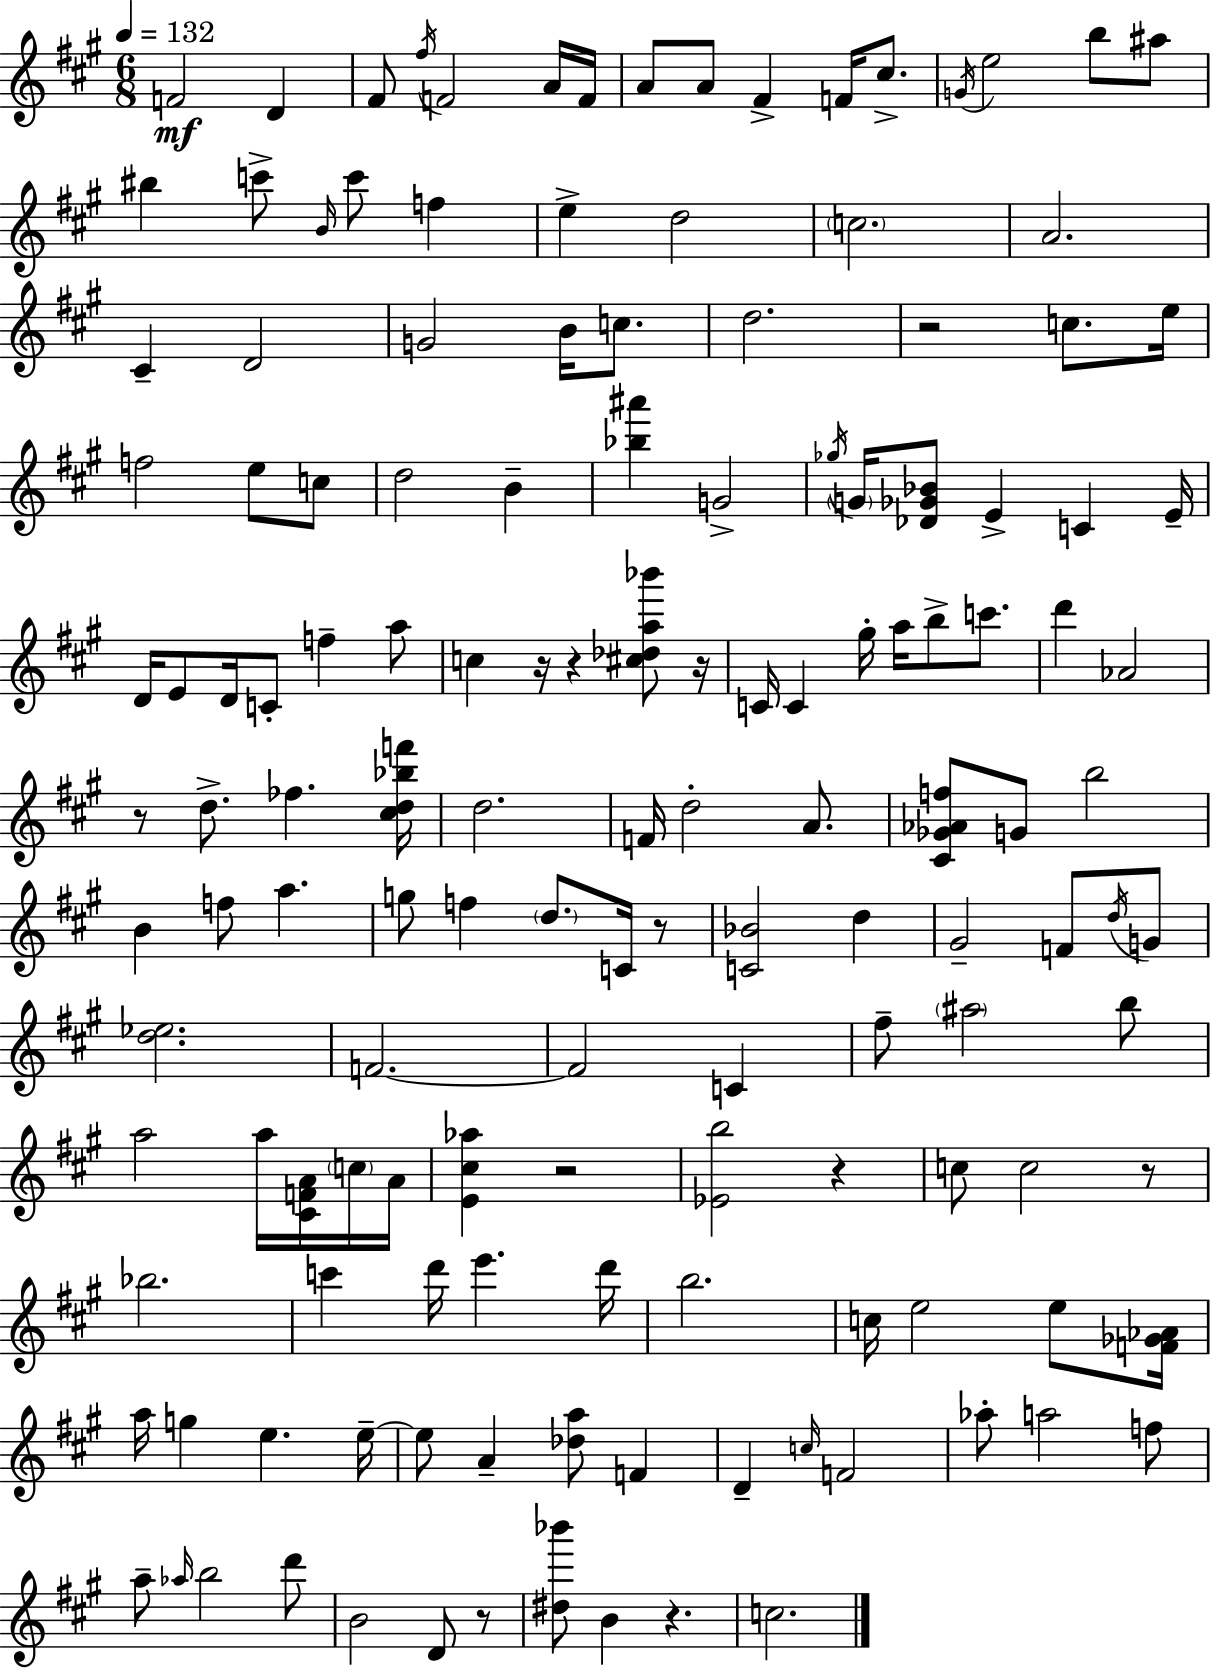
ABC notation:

X:1
T:
M:6/8
L:1/8
Q:1/4=132
K:A
!mf!=F4 D2 | F {/f/2} =F4 A/2 =F/2 | A A !accent!F2 =F/2 !accent!c3/2 | {/=G/2} e4 b ^a |
^b2 !accent!=c' {=B/2} =c' =f2 | !accent!e2 d4 | =c6 | A6 |
!tenuto!C2 D4 | =G4 B/2 =c3/2 | d6 | z4 =c3/2 e/2 |
=f4 e =c | d4 !tenuto!B2 | [_b^a']2 !accent!=G4 | {/_g/2} =G/2 [_D_G_B] !accent!E2 =C2 !tenuto!E/2 |
D/2 E D/2 .=C !tenuto!=f2 a | =c2 z/2 z2 [^c_da_b'] z/2 | =C/2 =C2 .g/2 a/2 !accent!b =c'3/2 | d'2 _A4 |
z !accent!d3/2 _f3 [cd_b=f']/2 | d6 | =F/2 .d4 A3/2 | [C_G_A=f] =G b4 |
B2 =f a3 | =g =f2 d3/2 =C/2 z | [=C_B]4 d2 | !tenuto!G4 =F {/d/2} =G |
[d_e]6 | =F6- | =F4 =C2 | !tenuto!f ^a4 b |
a4 a/2 [C=FA]/2 =c/2 A/2 | [Ec_a]2 z4 | [_Eb]4 z2 | =c =c4 z |
_b6 | =c'2 d'/2 e'3 d'/2 | b6 | =c/2 e4 e [=F_G_A]/2 |
a/2 =g2 e3 !tenuto!e/2- | e !tenuto!A2 [_da] =F2 | !tenuto!D2 {=c/2} =F4 | ._a =a4 =f |
!tenuto!a {_a/2} b4 d' | B4 D z | [^d_b'] =B2 z3 | =c6 |]